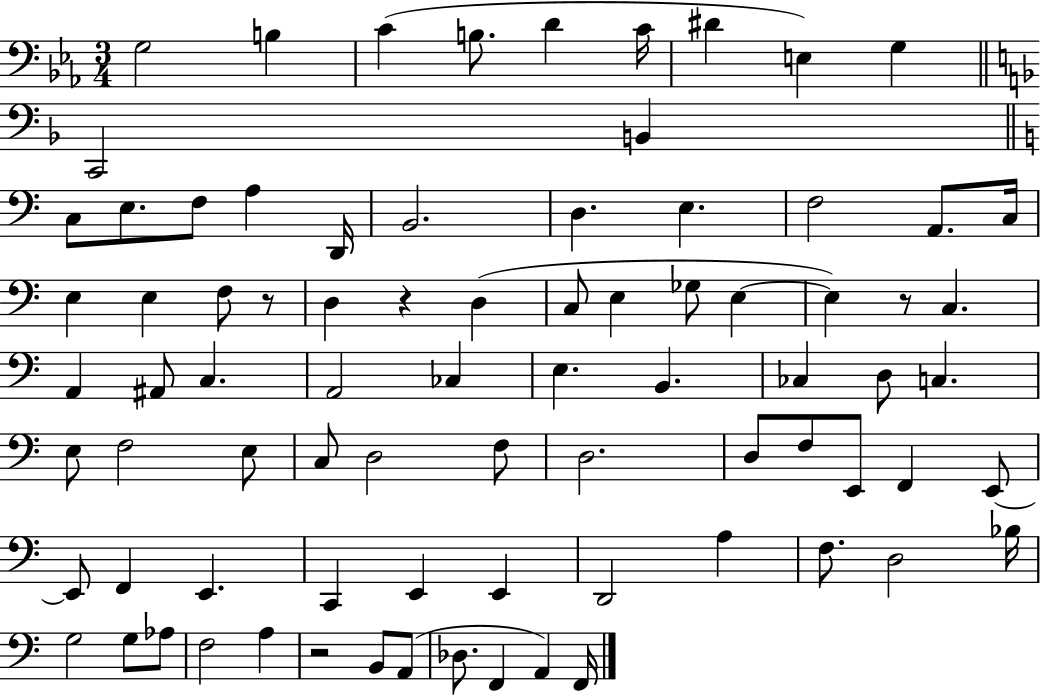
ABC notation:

X:1
T:
M:3/4
L:1/8
K:Eb clef=bass
G,4 =B,2 | (C2 =B,3/2 D2 C/2 | ^D2 =E,2) G,2 ||
K:F clef=bass
C,,4 =B,,2 ||
K:Am clef=bass
C, E,3/2 F, A,2 D,,/2 | B,,6 | D,3 E,3 | F,4 A,,3/2 C,/2 |
E,2 E,2 F, z | D,2 z2 (D,2 | C, E,2 _G, E,2- | E,2) z C,3 |
A,,2 ^A,, C,3 | A,,4 _C,2 | E,3 B,,3 | _C,2 D, =C,3 |
E, F,4 E, | C, D,4 F, | D,6 | D, F, E,, F,,2 E,,- |
E,, F,,2 E,,3 | C,,2 E,,2 E,,2 | D,,4 A,2 | F,3/2 D,4 _B,/2 |
G,4 G, _A, | F,4 A,2 | z4 B,, (A,, | _D,3/2 F,,2 A,,2) F,,/2 |]